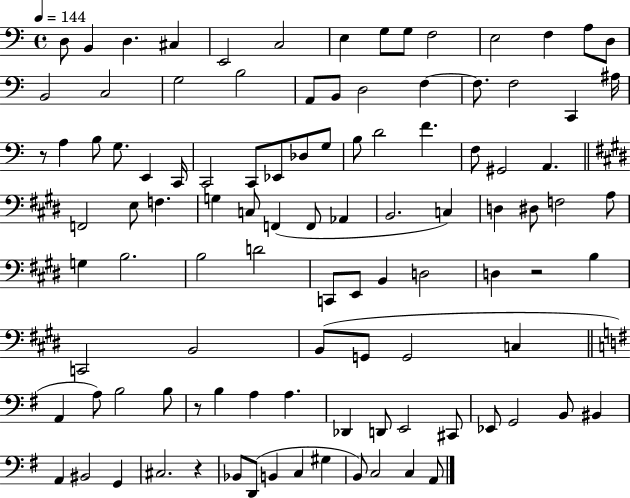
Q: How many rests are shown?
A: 4